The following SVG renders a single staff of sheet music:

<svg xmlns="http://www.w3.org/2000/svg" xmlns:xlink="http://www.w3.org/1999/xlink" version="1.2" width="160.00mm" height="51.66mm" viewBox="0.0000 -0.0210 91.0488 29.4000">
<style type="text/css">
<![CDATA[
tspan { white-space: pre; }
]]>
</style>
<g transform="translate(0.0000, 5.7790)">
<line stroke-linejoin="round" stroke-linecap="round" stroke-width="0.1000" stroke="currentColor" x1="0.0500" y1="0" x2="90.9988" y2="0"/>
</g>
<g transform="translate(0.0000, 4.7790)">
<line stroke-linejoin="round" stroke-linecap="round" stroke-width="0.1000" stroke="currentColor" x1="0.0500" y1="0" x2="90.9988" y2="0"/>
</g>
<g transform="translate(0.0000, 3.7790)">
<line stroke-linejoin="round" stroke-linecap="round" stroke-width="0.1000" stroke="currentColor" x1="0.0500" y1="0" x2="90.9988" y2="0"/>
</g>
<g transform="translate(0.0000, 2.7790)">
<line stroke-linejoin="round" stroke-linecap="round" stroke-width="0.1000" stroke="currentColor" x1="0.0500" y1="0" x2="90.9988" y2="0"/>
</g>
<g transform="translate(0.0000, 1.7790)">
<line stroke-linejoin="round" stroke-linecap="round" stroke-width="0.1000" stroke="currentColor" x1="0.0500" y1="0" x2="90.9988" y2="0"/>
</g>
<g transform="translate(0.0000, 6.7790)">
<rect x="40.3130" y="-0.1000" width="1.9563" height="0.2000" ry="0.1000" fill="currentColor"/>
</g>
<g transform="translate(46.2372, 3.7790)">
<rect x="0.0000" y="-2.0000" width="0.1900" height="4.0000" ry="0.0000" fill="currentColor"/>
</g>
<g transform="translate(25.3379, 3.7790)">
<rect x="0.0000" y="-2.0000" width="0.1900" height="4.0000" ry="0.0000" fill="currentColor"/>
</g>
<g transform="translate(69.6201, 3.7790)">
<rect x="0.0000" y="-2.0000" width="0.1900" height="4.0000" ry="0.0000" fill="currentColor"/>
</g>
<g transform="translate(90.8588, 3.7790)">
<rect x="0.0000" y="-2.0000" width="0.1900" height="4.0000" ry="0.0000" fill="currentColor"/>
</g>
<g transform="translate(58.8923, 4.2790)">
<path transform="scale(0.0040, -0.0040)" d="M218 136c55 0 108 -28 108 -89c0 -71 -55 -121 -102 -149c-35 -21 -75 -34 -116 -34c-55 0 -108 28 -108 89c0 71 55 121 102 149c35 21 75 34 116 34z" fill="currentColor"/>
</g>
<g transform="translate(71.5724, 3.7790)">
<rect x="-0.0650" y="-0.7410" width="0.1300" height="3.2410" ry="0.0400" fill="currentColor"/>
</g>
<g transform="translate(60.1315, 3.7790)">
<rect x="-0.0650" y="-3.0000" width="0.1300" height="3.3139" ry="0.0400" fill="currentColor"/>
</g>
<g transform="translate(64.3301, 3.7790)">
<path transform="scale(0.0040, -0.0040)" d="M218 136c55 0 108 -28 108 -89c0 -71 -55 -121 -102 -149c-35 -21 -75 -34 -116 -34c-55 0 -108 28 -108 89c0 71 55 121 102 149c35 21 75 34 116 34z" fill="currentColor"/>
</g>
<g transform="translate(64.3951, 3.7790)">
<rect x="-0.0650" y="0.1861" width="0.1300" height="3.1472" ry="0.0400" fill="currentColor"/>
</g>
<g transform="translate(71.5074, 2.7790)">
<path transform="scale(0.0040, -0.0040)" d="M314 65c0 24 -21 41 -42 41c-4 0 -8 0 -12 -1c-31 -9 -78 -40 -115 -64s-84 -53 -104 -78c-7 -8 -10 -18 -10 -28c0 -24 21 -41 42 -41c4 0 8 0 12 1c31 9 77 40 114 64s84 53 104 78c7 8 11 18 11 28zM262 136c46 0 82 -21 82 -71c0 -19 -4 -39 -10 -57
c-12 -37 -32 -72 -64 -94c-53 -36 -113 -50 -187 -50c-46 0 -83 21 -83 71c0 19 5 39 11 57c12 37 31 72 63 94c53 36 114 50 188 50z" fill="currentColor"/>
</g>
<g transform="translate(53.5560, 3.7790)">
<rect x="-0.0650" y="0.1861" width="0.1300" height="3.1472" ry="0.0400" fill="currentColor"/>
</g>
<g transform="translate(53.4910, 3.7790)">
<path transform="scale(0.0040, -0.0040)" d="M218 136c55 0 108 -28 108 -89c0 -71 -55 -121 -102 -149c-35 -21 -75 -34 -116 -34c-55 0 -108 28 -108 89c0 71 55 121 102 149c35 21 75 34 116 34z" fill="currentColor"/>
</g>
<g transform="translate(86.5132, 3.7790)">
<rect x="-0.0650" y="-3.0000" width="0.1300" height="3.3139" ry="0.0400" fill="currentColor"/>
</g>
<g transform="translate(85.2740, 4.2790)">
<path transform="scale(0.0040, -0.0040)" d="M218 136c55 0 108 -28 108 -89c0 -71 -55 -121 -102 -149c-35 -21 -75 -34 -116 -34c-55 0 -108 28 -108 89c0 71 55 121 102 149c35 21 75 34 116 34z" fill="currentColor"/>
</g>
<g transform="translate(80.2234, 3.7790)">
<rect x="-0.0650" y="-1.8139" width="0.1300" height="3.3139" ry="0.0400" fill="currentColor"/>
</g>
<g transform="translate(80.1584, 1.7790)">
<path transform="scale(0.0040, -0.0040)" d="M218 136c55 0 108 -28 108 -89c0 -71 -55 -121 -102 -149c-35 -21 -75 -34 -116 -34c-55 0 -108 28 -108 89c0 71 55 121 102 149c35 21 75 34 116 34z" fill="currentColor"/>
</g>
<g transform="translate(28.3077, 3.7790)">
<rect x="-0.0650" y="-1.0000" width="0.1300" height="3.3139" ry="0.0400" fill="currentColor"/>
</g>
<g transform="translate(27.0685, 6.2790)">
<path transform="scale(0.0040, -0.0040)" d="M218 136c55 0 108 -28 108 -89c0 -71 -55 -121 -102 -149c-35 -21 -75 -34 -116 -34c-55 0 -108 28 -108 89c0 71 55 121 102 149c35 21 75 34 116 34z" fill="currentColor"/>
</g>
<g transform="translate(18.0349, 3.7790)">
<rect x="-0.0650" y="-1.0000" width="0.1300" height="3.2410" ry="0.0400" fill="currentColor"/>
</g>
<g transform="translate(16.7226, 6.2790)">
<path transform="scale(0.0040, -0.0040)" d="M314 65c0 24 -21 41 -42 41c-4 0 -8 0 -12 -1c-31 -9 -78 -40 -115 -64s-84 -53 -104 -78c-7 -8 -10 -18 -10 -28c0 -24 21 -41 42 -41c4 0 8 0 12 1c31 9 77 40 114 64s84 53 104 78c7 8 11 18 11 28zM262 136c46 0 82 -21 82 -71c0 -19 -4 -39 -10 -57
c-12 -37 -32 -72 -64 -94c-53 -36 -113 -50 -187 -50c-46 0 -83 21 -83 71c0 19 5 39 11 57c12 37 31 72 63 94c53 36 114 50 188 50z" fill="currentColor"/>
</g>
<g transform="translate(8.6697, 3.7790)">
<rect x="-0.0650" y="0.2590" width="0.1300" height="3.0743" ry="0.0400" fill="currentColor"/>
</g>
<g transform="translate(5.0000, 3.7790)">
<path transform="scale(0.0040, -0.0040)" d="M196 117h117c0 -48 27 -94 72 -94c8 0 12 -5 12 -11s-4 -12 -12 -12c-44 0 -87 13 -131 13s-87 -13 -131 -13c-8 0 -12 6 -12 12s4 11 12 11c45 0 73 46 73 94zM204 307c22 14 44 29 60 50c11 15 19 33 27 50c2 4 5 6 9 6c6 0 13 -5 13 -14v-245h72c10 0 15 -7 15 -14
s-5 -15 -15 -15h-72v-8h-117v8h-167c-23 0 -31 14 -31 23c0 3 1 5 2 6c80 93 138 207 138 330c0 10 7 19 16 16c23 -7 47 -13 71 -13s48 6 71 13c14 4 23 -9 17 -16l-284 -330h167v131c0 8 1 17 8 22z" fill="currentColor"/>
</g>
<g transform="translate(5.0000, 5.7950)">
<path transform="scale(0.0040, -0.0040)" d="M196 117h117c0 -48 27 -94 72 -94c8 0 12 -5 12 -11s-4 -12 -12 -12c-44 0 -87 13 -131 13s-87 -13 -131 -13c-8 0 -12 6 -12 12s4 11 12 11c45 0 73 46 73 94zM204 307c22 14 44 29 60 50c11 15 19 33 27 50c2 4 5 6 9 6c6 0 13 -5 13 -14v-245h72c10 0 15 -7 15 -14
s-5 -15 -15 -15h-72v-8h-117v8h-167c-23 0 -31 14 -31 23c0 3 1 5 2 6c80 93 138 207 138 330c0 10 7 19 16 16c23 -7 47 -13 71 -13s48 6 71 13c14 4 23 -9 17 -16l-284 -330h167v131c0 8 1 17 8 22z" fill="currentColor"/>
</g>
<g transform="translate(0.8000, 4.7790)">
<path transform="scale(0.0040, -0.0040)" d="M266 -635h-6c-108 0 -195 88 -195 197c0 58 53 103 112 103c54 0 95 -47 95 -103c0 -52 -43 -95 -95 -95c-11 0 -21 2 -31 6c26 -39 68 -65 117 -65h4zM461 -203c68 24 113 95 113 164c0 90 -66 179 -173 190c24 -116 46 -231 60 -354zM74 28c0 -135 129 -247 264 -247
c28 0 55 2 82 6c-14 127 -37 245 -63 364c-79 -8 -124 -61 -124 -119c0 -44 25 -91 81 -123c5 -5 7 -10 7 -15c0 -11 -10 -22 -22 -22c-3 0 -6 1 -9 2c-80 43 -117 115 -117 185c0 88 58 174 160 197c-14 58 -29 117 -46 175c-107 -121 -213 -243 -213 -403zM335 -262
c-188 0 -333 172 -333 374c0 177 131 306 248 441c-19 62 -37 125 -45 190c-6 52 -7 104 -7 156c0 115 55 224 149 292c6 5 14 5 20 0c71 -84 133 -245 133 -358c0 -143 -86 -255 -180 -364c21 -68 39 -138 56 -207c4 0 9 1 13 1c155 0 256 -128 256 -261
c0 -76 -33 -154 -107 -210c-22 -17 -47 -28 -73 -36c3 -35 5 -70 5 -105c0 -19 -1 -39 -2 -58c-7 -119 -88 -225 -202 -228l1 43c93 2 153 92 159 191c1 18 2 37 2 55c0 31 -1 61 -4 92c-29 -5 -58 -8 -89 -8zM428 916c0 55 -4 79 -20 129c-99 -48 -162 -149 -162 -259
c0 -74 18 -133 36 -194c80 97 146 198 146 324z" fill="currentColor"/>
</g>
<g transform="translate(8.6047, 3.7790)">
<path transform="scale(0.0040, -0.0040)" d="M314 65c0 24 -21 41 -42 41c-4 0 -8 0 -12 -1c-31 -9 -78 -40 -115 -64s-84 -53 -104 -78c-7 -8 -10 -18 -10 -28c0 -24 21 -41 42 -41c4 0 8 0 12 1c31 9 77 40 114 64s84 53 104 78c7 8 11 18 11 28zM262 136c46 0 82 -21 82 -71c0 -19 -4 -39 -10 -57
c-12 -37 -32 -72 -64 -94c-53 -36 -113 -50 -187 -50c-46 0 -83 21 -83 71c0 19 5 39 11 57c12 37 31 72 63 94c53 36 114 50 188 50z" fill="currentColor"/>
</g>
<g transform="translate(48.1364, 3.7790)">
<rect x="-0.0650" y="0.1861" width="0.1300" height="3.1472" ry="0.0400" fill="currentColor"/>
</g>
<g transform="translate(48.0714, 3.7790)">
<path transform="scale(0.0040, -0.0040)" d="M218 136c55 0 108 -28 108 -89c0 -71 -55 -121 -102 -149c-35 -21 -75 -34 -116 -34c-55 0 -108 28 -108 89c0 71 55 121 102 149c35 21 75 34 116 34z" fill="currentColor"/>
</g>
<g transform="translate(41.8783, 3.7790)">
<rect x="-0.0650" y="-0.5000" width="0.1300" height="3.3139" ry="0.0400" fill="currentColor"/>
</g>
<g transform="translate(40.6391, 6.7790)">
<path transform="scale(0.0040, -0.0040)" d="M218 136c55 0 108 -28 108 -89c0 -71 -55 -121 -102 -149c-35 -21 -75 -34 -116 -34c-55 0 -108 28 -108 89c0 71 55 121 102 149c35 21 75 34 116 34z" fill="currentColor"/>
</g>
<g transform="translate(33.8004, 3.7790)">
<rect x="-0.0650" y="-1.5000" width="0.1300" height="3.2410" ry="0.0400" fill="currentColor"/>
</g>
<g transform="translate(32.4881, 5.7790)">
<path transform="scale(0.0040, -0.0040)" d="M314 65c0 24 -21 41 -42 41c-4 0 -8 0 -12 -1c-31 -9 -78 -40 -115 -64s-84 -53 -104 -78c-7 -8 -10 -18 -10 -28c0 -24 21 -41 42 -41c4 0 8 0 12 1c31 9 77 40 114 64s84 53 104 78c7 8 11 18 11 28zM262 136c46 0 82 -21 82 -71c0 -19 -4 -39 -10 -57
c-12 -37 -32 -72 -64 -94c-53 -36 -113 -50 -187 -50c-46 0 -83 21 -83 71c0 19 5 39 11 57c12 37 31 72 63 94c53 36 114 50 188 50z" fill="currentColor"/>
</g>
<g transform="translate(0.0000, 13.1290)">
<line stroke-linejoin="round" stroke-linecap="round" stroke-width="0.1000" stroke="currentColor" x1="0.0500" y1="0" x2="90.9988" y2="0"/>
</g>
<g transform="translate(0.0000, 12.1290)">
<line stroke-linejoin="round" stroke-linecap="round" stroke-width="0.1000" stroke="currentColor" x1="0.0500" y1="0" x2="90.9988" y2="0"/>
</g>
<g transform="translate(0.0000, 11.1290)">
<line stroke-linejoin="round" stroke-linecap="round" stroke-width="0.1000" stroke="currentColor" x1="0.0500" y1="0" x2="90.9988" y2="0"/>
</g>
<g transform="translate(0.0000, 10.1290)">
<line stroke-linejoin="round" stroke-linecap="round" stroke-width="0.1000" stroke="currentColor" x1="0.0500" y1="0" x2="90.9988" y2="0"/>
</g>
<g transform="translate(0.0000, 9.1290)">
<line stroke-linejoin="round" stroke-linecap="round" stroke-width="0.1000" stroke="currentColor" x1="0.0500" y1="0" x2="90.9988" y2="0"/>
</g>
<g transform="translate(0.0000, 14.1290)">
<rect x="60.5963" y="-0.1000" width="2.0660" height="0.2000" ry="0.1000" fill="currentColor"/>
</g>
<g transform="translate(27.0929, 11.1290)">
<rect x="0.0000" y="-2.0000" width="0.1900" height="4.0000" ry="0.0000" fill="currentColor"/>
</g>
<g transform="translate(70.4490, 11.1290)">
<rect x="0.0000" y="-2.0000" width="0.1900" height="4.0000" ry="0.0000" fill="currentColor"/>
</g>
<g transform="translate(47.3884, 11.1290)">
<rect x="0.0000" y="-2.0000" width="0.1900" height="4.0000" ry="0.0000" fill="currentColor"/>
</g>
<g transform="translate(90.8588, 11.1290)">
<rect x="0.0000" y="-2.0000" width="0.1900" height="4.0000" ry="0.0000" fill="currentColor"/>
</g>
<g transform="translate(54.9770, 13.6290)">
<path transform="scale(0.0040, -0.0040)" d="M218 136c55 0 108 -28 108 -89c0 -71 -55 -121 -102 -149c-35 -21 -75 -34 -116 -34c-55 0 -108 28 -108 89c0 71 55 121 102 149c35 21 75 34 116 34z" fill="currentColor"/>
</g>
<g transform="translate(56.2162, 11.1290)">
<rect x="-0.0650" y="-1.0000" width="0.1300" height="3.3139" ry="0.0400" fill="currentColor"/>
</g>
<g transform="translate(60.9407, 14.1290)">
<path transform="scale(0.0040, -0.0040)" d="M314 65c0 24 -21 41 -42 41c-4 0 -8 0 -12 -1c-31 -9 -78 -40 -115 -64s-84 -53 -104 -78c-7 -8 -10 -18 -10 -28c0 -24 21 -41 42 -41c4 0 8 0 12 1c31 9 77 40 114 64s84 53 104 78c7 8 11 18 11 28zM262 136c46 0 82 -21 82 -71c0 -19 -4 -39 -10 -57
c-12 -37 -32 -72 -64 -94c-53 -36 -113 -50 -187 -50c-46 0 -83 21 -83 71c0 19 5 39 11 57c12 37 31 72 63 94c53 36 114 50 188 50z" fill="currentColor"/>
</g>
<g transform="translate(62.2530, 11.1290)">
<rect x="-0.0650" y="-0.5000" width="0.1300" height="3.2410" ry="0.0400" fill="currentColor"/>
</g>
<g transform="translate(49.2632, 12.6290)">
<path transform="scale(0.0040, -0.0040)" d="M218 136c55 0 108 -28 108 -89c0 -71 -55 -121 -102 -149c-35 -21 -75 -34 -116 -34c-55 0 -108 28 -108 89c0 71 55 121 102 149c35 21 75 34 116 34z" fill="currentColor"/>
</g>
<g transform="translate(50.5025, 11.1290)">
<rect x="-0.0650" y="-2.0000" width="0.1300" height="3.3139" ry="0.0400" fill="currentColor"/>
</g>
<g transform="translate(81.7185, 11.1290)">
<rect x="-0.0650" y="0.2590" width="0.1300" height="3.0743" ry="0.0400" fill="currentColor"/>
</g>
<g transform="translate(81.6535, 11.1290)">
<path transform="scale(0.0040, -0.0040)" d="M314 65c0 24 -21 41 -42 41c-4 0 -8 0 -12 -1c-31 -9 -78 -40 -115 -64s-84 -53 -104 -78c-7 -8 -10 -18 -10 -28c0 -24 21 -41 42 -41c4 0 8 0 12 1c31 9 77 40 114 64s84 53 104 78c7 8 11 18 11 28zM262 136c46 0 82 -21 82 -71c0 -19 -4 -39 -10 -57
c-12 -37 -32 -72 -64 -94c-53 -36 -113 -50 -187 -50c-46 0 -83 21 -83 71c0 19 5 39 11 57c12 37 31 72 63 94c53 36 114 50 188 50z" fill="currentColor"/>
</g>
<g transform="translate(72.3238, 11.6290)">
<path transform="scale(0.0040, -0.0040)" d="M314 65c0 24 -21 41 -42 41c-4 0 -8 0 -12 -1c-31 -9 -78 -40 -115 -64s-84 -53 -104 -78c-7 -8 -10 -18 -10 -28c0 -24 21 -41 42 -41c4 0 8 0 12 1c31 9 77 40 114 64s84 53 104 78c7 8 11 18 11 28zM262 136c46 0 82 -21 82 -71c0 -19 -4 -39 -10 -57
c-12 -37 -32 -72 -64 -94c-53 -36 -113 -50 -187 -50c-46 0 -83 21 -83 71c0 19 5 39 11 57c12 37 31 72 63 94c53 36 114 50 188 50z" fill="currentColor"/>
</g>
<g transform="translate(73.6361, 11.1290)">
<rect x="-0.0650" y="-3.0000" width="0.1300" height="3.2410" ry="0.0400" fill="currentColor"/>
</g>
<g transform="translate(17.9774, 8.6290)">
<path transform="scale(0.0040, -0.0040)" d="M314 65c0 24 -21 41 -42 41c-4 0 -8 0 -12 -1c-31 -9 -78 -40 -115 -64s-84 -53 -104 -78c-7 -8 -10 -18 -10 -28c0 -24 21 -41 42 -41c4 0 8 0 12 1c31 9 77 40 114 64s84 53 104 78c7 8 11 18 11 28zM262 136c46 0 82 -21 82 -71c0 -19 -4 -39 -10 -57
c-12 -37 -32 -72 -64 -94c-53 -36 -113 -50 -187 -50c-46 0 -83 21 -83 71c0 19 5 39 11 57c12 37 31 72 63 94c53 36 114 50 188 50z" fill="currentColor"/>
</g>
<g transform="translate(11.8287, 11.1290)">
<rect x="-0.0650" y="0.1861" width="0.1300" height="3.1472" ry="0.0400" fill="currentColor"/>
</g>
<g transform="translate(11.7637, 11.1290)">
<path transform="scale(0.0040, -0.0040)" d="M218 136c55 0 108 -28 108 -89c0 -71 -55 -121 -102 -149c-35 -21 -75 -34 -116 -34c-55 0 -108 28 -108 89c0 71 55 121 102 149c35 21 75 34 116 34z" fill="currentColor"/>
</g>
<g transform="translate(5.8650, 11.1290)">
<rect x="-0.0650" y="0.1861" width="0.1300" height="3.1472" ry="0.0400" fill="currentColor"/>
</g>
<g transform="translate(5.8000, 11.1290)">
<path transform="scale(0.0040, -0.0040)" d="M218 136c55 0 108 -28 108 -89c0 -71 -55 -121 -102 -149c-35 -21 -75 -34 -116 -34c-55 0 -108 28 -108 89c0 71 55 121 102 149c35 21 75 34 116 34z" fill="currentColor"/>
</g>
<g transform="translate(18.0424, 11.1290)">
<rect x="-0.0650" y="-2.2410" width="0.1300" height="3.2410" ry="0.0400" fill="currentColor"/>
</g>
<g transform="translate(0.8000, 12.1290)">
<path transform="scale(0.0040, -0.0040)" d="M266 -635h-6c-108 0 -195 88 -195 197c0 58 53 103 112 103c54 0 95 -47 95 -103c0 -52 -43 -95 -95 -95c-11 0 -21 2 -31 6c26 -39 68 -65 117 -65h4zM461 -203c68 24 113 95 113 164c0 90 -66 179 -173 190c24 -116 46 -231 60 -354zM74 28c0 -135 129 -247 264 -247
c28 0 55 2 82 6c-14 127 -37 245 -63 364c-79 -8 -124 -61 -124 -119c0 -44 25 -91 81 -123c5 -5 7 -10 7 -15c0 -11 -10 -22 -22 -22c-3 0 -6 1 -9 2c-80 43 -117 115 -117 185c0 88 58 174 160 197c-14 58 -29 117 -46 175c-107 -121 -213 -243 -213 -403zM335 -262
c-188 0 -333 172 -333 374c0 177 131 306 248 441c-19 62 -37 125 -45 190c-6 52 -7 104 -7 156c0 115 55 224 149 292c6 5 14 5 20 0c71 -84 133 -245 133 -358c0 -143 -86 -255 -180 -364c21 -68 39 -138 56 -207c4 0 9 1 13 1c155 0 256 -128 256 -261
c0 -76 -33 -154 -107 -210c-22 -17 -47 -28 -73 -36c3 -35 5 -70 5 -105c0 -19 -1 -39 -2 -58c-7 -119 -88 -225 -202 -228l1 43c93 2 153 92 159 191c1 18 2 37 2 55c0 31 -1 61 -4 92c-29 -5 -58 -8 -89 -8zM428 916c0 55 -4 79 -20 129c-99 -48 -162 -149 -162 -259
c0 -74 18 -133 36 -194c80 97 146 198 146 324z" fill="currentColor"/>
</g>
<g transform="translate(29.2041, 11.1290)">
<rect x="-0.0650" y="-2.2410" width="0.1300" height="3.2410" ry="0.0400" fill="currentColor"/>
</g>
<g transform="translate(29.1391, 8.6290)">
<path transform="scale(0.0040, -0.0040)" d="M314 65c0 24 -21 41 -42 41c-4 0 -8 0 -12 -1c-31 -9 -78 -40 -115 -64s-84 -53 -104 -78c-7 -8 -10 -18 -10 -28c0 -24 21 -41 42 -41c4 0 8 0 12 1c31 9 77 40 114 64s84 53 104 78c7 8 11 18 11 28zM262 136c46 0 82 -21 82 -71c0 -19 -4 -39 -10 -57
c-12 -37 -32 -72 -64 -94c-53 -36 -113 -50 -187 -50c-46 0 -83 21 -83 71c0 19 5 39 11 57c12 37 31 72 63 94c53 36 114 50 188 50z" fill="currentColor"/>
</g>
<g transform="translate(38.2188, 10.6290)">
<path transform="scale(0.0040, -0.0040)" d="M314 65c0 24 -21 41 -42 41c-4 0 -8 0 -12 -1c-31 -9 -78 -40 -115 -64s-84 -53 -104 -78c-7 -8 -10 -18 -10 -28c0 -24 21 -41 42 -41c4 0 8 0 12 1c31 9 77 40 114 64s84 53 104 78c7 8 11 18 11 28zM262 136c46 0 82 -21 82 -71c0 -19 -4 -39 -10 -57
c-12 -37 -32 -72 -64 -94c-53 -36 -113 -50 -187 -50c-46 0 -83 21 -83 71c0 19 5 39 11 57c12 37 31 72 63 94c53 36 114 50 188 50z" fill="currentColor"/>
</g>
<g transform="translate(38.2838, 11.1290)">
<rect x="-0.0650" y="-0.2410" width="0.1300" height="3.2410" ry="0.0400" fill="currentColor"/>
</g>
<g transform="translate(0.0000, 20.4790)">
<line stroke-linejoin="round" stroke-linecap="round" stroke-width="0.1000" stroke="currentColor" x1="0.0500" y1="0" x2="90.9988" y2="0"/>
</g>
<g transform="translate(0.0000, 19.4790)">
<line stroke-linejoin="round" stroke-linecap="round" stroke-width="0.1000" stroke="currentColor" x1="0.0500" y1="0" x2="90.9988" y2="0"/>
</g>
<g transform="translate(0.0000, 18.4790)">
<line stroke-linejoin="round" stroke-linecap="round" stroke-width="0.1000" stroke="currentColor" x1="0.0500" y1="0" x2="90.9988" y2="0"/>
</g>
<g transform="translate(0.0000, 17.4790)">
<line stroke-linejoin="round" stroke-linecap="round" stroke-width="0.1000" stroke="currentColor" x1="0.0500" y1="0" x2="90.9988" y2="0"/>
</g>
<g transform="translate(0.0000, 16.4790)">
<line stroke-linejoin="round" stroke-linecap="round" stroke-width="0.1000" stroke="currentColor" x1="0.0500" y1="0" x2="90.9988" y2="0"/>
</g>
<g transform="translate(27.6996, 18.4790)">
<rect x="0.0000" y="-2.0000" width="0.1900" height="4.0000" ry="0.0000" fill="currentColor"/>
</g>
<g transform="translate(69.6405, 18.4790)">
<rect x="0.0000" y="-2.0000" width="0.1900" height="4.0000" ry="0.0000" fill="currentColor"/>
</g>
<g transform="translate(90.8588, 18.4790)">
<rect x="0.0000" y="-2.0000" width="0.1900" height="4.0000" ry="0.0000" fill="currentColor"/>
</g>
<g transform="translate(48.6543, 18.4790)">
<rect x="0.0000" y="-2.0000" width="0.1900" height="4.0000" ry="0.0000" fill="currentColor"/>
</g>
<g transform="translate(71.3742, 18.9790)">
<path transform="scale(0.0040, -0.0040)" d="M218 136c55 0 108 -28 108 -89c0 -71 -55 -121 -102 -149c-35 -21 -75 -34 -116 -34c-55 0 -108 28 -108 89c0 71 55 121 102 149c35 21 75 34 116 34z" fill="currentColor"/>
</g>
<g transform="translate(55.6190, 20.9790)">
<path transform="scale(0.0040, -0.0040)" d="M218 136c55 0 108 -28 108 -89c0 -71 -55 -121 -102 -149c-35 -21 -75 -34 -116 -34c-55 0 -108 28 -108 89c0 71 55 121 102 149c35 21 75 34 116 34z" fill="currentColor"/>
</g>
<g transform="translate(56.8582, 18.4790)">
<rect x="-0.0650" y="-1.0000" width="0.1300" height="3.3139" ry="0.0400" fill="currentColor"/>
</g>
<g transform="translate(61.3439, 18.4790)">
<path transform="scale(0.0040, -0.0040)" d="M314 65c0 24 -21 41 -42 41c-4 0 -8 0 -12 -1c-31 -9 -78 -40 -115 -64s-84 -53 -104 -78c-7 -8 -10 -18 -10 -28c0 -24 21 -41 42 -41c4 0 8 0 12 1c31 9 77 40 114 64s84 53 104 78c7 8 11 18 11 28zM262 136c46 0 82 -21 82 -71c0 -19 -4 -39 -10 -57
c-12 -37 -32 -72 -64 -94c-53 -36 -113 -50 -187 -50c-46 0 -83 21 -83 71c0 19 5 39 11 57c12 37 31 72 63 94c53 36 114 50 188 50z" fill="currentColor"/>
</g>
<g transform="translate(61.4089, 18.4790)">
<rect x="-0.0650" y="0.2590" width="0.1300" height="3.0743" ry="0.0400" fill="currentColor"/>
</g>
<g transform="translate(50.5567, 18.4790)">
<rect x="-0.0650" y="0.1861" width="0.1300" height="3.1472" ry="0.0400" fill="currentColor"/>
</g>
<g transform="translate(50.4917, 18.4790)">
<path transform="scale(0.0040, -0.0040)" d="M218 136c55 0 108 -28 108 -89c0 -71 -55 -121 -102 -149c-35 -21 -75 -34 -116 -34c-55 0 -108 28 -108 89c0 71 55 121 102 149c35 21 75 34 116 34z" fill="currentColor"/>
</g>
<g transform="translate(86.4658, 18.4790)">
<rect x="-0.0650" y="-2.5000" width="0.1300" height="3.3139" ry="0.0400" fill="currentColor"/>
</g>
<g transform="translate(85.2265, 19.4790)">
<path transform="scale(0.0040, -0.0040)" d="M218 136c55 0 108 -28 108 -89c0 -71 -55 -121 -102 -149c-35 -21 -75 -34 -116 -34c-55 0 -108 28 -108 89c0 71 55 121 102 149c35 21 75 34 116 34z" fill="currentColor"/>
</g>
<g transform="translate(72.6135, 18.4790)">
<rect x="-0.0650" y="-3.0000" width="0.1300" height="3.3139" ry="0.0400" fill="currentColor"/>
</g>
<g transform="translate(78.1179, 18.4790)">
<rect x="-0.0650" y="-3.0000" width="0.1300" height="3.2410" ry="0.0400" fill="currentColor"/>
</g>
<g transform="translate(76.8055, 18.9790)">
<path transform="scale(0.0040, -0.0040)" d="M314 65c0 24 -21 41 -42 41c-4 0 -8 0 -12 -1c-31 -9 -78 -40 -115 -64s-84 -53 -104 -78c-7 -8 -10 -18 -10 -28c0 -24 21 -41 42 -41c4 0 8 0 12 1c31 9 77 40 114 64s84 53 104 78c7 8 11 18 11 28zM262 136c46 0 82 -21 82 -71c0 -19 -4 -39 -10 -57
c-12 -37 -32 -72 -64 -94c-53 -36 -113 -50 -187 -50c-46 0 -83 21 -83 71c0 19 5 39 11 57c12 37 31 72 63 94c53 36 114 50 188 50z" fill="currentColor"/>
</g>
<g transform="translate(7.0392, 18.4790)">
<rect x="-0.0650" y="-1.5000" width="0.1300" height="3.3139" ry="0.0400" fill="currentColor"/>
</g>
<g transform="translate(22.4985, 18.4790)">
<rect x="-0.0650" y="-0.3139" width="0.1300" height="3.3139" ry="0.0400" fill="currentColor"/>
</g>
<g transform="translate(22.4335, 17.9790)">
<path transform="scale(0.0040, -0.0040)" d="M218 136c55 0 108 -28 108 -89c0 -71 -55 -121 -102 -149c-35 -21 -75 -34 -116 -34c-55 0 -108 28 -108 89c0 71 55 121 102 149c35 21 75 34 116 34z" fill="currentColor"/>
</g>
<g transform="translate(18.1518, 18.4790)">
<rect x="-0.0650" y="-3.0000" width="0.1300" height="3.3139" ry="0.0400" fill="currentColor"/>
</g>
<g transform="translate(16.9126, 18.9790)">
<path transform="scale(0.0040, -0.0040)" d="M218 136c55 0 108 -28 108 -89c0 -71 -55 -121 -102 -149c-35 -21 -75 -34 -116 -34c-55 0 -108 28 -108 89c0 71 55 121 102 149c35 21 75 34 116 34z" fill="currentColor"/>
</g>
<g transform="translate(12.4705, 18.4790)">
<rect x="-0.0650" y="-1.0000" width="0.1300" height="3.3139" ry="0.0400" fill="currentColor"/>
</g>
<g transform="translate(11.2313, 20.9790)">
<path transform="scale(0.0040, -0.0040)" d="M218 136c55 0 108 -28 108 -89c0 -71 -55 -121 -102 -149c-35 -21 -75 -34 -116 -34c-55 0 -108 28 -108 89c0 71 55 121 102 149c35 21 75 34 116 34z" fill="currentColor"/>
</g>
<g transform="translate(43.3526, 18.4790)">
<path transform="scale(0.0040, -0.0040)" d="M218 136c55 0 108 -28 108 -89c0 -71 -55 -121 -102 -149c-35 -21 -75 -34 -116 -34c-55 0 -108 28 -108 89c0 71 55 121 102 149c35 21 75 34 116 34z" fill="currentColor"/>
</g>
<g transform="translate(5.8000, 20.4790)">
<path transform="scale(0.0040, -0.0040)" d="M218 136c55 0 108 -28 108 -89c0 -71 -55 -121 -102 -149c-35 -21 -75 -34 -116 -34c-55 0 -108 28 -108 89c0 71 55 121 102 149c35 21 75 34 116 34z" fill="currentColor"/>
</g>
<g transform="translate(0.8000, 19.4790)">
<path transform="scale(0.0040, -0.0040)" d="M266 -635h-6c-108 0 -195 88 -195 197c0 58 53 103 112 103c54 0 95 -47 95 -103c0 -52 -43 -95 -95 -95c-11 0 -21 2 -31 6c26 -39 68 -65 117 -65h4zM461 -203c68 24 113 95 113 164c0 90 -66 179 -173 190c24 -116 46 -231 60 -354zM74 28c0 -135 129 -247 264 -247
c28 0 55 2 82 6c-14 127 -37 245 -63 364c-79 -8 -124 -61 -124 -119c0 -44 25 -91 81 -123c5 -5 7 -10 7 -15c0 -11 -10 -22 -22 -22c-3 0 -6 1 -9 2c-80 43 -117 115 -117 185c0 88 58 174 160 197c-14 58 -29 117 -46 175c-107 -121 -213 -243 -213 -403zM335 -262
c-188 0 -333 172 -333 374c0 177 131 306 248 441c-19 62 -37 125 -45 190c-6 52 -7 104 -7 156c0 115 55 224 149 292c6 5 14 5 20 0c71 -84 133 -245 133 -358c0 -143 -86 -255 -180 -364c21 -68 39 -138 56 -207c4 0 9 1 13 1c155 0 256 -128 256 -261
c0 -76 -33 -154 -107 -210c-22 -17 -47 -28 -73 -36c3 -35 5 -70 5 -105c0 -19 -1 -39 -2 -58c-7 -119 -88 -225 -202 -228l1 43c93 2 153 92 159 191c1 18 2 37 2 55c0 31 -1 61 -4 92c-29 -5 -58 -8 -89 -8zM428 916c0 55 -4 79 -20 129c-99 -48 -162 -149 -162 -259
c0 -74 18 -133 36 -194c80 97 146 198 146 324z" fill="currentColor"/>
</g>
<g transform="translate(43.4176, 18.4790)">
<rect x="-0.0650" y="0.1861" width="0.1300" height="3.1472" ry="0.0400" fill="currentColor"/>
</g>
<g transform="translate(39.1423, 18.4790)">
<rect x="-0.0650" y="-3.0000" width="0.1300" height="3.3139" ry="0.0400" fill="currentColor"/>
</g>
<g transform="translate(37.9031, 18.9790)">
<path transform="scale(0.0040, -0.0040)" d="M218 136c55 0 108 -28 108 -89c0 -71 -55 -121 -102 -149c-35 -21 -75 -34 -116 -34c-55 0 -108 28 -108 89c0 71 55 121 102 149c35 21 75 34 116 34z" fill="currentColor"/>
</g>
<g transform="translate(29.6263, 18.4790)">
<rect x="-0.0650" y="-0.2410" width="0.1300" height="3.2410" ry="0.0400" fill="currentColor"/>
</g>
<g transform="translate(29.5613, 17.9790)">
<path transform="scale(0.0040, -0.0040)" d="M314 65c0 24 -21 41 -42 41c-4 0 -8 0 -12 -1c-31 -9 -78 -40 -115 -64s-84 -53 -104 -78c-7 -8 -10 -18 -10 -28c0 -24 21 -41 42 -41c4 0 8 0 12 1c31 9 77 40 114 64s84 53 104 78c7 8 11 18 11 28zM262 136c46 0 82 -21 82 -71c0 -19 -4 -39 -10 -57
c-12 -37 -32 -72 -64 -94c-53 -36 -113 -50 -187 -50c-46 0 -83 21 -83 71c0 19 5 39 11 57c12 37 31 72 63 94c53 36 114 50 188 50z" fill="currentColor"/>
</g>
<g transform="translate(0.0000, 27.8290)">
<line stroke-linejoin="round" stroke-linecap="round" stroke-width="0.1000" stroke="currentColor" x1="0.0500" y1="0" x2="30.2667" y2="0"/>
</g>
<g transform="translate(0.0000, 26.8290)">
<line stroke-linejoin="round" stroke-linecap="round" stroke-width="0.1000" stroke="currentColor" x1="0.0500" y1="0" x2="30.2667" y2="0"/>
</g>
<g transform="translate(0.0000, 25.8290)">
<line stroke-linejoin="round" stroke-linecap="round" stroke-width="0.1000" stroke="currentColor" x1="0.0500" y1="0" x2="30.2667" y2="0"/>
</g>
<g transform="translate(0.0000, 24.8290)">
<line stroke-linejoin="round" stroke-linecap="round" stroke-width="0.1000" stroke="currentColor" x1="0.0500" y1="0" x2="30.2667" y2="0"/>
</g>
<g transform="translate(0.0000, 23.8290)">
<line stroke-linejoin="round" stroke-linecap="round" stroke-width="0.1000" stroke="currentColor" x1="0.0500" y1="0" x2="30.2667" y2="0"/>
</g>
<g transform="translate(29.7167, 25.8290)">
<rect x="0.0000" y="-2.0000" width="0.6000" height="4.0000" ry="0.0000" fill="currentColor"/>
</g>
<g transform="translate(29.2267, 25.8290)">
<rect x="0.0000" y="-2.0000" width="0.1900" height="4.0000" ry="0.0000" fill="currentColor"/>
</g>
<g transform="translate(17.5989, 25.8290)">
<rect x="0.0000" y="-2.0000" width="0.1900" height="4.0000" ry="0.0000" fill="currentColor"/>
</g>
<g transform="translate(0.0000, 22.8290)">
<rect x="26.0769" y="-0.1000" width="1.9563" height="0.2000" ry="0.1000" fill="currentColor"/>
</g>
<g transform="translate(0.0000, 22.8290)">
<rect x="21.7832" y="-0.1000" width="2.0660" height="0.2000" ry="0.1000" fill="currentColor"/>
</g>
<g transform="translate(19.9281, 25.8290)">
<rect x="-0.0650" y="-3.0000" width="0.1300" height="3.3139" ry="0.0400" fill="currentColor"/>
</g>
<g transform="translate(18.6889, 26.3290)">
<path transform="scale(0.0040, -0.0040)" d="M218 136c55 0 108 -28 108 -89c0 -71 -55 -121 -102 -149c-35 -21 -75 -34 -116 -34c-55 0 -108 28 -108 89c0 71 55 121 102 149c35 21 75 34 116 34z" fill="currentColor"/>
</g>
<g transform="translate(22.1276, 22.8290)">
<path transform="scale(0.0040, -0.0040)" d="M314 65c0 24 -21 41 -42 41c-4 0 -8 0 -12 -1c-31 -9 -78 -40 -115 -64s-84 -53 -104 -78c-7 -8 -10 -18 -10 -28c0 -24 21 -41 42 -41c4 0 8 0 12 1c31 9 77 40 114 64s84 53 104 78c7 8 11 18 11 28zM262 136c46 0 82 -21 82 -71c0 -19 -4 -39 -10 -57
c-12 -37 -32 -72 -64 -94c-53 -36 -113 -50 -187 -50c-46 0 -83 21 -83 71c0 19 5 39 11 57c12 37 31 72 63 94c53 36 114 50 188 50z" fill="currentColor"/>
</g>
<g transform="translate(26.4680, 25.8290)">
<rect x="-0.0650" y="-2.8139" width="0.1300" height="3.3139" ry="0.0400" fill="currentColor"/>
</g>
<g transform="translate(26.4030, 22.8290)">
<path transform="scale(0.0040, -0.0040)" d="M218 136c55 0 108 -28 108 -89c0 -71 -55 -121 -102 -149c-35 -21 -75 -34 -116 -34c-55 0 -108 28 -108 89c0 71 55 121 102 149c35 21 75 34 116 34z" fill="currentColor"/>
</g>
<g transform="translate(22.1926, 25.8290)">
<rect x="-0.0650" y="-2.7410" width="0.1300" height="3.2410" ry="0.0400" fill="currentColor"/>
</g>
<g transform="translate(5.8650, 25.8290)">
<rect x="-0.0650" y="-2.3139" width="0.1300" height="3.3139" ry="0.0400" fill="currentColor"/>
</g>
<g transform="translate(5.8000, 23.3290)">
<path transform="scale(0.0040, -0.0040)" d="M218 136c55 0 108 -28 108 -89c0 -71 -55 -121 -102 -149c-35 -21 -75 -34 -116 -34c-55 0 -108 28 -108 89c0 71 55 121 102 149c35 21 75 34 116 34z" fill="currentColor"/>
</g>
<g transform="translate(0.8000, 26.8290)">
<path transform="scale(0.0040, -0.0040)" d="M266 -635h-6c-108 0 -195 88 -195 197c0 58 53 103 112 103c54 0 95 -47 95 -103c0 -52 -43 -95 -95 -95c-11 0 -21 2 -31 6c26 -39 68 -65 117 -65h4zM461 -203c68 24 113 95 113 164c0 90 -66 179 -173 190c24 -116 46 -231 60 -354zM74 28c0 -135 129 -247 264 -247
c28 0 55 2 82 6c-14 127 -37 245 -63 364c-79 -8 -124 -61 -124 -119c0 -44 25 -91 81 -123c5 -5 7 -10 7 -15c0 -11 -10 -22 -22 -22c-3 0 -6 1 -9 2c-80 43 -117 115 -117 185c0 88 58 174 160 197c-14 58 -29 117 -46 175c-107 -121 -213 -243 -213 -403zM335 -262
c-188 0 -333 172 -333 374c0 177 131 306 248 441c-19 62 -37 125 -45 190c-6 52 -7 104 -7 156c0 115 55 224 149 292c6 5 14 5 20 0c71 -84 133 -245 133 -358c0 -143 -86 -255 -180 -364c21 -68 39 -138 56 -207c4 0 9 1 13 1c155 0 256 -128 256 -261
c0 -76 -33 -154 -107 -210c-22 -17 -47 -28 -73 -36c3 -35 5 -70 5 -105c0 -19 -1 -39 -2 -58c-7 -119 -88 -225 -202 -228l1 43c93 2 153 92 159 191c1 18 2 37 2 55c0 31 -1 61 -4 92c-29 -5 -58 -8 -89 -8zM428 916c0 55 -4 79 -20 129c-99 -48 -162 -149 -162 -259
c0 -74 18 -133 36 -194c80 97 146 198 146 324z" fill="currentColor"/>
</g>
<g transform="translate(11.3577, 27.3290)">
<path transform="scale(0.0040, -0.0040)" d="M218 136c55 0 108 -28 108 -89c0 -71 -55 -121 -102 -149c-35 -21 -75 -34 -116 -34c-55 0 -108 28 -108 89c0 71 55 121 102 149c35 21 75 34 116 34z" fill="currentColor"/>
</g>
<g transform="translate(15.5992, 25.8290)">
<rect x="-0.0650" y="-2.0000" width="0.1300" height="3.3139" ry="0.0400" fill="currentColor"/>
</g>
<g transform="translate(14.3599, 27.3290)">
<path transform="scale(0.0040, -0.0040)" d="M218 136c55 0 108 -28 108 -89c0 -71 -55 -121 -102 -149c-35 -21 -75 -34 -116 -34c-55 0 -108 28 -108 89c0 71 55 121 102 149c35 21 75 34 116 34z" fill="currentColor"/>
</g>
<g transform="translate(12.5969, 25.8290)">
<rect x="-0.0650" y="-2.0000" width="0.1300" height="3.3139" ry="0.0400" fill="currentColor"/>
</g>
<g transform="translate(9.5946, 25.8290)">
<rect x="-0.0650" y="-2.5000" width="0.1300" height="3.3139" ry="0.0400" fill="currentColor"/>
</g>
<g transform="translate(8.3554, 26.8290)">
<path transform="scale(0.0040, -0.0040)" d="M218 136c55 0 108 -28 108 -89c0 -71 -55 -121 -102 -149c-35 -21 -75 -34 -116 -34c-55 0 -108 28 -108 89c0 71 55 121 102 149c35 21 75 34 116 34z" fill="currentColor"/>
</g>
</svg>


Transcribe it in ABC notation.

X:1
T:
M:4/4
L:1/8
K:C
B4 D4 | D2 E4 C2 | B2 B2 A2 B2 | d4 f2 A2 |
B2 B2 g4 | g4 c4 | F2 D2 C4 | A4 B4 |
E2 D2 A2 c2 | c4 A2 B2 | B2 D2 B4 | A2 A4 G2 |
g2 G2 F2 F2 | A2 a4 a2 |]